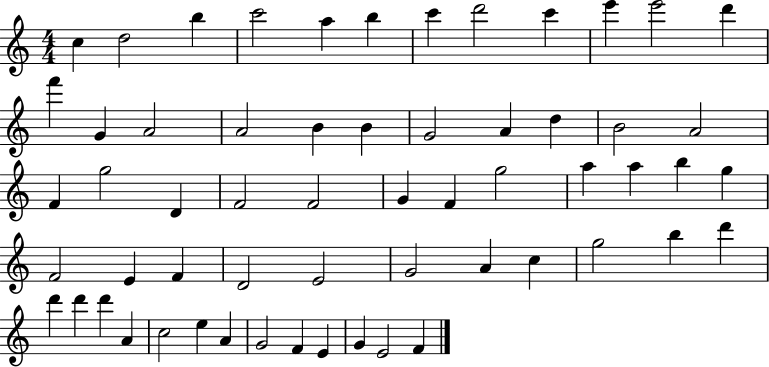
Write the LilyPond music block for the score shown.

{
  \clef treble
  \numericTimeSignature
  \time 4/4
  \key c \major
  c''4 d''2 b''4 | c'''2 a''4 b''4 | c'''4 d'''2 c'''4 | e'''4 e'''2 d'''4 | \break f'''4 g'4 a'2 | a'2 b'4 b'4 | g'2 a'4 d''4 | b'2 a'2 | \break f'4 g''2 d'4 | f'2 f'2 | g'4 f'4 g''2 | a''4 a''4 b''4 g''4 | \break f'2 e'4 f'4 | d'2 e'2 | g'2 a'4 c''4 | g''2 b''4 d'''4 | \break d'''4 d'''4 d'''4 a'4 | c''2 e''4 a'4 | g'2 f'4 e'4 | g'4 e'2 f'4 | \break \bar "|."
}